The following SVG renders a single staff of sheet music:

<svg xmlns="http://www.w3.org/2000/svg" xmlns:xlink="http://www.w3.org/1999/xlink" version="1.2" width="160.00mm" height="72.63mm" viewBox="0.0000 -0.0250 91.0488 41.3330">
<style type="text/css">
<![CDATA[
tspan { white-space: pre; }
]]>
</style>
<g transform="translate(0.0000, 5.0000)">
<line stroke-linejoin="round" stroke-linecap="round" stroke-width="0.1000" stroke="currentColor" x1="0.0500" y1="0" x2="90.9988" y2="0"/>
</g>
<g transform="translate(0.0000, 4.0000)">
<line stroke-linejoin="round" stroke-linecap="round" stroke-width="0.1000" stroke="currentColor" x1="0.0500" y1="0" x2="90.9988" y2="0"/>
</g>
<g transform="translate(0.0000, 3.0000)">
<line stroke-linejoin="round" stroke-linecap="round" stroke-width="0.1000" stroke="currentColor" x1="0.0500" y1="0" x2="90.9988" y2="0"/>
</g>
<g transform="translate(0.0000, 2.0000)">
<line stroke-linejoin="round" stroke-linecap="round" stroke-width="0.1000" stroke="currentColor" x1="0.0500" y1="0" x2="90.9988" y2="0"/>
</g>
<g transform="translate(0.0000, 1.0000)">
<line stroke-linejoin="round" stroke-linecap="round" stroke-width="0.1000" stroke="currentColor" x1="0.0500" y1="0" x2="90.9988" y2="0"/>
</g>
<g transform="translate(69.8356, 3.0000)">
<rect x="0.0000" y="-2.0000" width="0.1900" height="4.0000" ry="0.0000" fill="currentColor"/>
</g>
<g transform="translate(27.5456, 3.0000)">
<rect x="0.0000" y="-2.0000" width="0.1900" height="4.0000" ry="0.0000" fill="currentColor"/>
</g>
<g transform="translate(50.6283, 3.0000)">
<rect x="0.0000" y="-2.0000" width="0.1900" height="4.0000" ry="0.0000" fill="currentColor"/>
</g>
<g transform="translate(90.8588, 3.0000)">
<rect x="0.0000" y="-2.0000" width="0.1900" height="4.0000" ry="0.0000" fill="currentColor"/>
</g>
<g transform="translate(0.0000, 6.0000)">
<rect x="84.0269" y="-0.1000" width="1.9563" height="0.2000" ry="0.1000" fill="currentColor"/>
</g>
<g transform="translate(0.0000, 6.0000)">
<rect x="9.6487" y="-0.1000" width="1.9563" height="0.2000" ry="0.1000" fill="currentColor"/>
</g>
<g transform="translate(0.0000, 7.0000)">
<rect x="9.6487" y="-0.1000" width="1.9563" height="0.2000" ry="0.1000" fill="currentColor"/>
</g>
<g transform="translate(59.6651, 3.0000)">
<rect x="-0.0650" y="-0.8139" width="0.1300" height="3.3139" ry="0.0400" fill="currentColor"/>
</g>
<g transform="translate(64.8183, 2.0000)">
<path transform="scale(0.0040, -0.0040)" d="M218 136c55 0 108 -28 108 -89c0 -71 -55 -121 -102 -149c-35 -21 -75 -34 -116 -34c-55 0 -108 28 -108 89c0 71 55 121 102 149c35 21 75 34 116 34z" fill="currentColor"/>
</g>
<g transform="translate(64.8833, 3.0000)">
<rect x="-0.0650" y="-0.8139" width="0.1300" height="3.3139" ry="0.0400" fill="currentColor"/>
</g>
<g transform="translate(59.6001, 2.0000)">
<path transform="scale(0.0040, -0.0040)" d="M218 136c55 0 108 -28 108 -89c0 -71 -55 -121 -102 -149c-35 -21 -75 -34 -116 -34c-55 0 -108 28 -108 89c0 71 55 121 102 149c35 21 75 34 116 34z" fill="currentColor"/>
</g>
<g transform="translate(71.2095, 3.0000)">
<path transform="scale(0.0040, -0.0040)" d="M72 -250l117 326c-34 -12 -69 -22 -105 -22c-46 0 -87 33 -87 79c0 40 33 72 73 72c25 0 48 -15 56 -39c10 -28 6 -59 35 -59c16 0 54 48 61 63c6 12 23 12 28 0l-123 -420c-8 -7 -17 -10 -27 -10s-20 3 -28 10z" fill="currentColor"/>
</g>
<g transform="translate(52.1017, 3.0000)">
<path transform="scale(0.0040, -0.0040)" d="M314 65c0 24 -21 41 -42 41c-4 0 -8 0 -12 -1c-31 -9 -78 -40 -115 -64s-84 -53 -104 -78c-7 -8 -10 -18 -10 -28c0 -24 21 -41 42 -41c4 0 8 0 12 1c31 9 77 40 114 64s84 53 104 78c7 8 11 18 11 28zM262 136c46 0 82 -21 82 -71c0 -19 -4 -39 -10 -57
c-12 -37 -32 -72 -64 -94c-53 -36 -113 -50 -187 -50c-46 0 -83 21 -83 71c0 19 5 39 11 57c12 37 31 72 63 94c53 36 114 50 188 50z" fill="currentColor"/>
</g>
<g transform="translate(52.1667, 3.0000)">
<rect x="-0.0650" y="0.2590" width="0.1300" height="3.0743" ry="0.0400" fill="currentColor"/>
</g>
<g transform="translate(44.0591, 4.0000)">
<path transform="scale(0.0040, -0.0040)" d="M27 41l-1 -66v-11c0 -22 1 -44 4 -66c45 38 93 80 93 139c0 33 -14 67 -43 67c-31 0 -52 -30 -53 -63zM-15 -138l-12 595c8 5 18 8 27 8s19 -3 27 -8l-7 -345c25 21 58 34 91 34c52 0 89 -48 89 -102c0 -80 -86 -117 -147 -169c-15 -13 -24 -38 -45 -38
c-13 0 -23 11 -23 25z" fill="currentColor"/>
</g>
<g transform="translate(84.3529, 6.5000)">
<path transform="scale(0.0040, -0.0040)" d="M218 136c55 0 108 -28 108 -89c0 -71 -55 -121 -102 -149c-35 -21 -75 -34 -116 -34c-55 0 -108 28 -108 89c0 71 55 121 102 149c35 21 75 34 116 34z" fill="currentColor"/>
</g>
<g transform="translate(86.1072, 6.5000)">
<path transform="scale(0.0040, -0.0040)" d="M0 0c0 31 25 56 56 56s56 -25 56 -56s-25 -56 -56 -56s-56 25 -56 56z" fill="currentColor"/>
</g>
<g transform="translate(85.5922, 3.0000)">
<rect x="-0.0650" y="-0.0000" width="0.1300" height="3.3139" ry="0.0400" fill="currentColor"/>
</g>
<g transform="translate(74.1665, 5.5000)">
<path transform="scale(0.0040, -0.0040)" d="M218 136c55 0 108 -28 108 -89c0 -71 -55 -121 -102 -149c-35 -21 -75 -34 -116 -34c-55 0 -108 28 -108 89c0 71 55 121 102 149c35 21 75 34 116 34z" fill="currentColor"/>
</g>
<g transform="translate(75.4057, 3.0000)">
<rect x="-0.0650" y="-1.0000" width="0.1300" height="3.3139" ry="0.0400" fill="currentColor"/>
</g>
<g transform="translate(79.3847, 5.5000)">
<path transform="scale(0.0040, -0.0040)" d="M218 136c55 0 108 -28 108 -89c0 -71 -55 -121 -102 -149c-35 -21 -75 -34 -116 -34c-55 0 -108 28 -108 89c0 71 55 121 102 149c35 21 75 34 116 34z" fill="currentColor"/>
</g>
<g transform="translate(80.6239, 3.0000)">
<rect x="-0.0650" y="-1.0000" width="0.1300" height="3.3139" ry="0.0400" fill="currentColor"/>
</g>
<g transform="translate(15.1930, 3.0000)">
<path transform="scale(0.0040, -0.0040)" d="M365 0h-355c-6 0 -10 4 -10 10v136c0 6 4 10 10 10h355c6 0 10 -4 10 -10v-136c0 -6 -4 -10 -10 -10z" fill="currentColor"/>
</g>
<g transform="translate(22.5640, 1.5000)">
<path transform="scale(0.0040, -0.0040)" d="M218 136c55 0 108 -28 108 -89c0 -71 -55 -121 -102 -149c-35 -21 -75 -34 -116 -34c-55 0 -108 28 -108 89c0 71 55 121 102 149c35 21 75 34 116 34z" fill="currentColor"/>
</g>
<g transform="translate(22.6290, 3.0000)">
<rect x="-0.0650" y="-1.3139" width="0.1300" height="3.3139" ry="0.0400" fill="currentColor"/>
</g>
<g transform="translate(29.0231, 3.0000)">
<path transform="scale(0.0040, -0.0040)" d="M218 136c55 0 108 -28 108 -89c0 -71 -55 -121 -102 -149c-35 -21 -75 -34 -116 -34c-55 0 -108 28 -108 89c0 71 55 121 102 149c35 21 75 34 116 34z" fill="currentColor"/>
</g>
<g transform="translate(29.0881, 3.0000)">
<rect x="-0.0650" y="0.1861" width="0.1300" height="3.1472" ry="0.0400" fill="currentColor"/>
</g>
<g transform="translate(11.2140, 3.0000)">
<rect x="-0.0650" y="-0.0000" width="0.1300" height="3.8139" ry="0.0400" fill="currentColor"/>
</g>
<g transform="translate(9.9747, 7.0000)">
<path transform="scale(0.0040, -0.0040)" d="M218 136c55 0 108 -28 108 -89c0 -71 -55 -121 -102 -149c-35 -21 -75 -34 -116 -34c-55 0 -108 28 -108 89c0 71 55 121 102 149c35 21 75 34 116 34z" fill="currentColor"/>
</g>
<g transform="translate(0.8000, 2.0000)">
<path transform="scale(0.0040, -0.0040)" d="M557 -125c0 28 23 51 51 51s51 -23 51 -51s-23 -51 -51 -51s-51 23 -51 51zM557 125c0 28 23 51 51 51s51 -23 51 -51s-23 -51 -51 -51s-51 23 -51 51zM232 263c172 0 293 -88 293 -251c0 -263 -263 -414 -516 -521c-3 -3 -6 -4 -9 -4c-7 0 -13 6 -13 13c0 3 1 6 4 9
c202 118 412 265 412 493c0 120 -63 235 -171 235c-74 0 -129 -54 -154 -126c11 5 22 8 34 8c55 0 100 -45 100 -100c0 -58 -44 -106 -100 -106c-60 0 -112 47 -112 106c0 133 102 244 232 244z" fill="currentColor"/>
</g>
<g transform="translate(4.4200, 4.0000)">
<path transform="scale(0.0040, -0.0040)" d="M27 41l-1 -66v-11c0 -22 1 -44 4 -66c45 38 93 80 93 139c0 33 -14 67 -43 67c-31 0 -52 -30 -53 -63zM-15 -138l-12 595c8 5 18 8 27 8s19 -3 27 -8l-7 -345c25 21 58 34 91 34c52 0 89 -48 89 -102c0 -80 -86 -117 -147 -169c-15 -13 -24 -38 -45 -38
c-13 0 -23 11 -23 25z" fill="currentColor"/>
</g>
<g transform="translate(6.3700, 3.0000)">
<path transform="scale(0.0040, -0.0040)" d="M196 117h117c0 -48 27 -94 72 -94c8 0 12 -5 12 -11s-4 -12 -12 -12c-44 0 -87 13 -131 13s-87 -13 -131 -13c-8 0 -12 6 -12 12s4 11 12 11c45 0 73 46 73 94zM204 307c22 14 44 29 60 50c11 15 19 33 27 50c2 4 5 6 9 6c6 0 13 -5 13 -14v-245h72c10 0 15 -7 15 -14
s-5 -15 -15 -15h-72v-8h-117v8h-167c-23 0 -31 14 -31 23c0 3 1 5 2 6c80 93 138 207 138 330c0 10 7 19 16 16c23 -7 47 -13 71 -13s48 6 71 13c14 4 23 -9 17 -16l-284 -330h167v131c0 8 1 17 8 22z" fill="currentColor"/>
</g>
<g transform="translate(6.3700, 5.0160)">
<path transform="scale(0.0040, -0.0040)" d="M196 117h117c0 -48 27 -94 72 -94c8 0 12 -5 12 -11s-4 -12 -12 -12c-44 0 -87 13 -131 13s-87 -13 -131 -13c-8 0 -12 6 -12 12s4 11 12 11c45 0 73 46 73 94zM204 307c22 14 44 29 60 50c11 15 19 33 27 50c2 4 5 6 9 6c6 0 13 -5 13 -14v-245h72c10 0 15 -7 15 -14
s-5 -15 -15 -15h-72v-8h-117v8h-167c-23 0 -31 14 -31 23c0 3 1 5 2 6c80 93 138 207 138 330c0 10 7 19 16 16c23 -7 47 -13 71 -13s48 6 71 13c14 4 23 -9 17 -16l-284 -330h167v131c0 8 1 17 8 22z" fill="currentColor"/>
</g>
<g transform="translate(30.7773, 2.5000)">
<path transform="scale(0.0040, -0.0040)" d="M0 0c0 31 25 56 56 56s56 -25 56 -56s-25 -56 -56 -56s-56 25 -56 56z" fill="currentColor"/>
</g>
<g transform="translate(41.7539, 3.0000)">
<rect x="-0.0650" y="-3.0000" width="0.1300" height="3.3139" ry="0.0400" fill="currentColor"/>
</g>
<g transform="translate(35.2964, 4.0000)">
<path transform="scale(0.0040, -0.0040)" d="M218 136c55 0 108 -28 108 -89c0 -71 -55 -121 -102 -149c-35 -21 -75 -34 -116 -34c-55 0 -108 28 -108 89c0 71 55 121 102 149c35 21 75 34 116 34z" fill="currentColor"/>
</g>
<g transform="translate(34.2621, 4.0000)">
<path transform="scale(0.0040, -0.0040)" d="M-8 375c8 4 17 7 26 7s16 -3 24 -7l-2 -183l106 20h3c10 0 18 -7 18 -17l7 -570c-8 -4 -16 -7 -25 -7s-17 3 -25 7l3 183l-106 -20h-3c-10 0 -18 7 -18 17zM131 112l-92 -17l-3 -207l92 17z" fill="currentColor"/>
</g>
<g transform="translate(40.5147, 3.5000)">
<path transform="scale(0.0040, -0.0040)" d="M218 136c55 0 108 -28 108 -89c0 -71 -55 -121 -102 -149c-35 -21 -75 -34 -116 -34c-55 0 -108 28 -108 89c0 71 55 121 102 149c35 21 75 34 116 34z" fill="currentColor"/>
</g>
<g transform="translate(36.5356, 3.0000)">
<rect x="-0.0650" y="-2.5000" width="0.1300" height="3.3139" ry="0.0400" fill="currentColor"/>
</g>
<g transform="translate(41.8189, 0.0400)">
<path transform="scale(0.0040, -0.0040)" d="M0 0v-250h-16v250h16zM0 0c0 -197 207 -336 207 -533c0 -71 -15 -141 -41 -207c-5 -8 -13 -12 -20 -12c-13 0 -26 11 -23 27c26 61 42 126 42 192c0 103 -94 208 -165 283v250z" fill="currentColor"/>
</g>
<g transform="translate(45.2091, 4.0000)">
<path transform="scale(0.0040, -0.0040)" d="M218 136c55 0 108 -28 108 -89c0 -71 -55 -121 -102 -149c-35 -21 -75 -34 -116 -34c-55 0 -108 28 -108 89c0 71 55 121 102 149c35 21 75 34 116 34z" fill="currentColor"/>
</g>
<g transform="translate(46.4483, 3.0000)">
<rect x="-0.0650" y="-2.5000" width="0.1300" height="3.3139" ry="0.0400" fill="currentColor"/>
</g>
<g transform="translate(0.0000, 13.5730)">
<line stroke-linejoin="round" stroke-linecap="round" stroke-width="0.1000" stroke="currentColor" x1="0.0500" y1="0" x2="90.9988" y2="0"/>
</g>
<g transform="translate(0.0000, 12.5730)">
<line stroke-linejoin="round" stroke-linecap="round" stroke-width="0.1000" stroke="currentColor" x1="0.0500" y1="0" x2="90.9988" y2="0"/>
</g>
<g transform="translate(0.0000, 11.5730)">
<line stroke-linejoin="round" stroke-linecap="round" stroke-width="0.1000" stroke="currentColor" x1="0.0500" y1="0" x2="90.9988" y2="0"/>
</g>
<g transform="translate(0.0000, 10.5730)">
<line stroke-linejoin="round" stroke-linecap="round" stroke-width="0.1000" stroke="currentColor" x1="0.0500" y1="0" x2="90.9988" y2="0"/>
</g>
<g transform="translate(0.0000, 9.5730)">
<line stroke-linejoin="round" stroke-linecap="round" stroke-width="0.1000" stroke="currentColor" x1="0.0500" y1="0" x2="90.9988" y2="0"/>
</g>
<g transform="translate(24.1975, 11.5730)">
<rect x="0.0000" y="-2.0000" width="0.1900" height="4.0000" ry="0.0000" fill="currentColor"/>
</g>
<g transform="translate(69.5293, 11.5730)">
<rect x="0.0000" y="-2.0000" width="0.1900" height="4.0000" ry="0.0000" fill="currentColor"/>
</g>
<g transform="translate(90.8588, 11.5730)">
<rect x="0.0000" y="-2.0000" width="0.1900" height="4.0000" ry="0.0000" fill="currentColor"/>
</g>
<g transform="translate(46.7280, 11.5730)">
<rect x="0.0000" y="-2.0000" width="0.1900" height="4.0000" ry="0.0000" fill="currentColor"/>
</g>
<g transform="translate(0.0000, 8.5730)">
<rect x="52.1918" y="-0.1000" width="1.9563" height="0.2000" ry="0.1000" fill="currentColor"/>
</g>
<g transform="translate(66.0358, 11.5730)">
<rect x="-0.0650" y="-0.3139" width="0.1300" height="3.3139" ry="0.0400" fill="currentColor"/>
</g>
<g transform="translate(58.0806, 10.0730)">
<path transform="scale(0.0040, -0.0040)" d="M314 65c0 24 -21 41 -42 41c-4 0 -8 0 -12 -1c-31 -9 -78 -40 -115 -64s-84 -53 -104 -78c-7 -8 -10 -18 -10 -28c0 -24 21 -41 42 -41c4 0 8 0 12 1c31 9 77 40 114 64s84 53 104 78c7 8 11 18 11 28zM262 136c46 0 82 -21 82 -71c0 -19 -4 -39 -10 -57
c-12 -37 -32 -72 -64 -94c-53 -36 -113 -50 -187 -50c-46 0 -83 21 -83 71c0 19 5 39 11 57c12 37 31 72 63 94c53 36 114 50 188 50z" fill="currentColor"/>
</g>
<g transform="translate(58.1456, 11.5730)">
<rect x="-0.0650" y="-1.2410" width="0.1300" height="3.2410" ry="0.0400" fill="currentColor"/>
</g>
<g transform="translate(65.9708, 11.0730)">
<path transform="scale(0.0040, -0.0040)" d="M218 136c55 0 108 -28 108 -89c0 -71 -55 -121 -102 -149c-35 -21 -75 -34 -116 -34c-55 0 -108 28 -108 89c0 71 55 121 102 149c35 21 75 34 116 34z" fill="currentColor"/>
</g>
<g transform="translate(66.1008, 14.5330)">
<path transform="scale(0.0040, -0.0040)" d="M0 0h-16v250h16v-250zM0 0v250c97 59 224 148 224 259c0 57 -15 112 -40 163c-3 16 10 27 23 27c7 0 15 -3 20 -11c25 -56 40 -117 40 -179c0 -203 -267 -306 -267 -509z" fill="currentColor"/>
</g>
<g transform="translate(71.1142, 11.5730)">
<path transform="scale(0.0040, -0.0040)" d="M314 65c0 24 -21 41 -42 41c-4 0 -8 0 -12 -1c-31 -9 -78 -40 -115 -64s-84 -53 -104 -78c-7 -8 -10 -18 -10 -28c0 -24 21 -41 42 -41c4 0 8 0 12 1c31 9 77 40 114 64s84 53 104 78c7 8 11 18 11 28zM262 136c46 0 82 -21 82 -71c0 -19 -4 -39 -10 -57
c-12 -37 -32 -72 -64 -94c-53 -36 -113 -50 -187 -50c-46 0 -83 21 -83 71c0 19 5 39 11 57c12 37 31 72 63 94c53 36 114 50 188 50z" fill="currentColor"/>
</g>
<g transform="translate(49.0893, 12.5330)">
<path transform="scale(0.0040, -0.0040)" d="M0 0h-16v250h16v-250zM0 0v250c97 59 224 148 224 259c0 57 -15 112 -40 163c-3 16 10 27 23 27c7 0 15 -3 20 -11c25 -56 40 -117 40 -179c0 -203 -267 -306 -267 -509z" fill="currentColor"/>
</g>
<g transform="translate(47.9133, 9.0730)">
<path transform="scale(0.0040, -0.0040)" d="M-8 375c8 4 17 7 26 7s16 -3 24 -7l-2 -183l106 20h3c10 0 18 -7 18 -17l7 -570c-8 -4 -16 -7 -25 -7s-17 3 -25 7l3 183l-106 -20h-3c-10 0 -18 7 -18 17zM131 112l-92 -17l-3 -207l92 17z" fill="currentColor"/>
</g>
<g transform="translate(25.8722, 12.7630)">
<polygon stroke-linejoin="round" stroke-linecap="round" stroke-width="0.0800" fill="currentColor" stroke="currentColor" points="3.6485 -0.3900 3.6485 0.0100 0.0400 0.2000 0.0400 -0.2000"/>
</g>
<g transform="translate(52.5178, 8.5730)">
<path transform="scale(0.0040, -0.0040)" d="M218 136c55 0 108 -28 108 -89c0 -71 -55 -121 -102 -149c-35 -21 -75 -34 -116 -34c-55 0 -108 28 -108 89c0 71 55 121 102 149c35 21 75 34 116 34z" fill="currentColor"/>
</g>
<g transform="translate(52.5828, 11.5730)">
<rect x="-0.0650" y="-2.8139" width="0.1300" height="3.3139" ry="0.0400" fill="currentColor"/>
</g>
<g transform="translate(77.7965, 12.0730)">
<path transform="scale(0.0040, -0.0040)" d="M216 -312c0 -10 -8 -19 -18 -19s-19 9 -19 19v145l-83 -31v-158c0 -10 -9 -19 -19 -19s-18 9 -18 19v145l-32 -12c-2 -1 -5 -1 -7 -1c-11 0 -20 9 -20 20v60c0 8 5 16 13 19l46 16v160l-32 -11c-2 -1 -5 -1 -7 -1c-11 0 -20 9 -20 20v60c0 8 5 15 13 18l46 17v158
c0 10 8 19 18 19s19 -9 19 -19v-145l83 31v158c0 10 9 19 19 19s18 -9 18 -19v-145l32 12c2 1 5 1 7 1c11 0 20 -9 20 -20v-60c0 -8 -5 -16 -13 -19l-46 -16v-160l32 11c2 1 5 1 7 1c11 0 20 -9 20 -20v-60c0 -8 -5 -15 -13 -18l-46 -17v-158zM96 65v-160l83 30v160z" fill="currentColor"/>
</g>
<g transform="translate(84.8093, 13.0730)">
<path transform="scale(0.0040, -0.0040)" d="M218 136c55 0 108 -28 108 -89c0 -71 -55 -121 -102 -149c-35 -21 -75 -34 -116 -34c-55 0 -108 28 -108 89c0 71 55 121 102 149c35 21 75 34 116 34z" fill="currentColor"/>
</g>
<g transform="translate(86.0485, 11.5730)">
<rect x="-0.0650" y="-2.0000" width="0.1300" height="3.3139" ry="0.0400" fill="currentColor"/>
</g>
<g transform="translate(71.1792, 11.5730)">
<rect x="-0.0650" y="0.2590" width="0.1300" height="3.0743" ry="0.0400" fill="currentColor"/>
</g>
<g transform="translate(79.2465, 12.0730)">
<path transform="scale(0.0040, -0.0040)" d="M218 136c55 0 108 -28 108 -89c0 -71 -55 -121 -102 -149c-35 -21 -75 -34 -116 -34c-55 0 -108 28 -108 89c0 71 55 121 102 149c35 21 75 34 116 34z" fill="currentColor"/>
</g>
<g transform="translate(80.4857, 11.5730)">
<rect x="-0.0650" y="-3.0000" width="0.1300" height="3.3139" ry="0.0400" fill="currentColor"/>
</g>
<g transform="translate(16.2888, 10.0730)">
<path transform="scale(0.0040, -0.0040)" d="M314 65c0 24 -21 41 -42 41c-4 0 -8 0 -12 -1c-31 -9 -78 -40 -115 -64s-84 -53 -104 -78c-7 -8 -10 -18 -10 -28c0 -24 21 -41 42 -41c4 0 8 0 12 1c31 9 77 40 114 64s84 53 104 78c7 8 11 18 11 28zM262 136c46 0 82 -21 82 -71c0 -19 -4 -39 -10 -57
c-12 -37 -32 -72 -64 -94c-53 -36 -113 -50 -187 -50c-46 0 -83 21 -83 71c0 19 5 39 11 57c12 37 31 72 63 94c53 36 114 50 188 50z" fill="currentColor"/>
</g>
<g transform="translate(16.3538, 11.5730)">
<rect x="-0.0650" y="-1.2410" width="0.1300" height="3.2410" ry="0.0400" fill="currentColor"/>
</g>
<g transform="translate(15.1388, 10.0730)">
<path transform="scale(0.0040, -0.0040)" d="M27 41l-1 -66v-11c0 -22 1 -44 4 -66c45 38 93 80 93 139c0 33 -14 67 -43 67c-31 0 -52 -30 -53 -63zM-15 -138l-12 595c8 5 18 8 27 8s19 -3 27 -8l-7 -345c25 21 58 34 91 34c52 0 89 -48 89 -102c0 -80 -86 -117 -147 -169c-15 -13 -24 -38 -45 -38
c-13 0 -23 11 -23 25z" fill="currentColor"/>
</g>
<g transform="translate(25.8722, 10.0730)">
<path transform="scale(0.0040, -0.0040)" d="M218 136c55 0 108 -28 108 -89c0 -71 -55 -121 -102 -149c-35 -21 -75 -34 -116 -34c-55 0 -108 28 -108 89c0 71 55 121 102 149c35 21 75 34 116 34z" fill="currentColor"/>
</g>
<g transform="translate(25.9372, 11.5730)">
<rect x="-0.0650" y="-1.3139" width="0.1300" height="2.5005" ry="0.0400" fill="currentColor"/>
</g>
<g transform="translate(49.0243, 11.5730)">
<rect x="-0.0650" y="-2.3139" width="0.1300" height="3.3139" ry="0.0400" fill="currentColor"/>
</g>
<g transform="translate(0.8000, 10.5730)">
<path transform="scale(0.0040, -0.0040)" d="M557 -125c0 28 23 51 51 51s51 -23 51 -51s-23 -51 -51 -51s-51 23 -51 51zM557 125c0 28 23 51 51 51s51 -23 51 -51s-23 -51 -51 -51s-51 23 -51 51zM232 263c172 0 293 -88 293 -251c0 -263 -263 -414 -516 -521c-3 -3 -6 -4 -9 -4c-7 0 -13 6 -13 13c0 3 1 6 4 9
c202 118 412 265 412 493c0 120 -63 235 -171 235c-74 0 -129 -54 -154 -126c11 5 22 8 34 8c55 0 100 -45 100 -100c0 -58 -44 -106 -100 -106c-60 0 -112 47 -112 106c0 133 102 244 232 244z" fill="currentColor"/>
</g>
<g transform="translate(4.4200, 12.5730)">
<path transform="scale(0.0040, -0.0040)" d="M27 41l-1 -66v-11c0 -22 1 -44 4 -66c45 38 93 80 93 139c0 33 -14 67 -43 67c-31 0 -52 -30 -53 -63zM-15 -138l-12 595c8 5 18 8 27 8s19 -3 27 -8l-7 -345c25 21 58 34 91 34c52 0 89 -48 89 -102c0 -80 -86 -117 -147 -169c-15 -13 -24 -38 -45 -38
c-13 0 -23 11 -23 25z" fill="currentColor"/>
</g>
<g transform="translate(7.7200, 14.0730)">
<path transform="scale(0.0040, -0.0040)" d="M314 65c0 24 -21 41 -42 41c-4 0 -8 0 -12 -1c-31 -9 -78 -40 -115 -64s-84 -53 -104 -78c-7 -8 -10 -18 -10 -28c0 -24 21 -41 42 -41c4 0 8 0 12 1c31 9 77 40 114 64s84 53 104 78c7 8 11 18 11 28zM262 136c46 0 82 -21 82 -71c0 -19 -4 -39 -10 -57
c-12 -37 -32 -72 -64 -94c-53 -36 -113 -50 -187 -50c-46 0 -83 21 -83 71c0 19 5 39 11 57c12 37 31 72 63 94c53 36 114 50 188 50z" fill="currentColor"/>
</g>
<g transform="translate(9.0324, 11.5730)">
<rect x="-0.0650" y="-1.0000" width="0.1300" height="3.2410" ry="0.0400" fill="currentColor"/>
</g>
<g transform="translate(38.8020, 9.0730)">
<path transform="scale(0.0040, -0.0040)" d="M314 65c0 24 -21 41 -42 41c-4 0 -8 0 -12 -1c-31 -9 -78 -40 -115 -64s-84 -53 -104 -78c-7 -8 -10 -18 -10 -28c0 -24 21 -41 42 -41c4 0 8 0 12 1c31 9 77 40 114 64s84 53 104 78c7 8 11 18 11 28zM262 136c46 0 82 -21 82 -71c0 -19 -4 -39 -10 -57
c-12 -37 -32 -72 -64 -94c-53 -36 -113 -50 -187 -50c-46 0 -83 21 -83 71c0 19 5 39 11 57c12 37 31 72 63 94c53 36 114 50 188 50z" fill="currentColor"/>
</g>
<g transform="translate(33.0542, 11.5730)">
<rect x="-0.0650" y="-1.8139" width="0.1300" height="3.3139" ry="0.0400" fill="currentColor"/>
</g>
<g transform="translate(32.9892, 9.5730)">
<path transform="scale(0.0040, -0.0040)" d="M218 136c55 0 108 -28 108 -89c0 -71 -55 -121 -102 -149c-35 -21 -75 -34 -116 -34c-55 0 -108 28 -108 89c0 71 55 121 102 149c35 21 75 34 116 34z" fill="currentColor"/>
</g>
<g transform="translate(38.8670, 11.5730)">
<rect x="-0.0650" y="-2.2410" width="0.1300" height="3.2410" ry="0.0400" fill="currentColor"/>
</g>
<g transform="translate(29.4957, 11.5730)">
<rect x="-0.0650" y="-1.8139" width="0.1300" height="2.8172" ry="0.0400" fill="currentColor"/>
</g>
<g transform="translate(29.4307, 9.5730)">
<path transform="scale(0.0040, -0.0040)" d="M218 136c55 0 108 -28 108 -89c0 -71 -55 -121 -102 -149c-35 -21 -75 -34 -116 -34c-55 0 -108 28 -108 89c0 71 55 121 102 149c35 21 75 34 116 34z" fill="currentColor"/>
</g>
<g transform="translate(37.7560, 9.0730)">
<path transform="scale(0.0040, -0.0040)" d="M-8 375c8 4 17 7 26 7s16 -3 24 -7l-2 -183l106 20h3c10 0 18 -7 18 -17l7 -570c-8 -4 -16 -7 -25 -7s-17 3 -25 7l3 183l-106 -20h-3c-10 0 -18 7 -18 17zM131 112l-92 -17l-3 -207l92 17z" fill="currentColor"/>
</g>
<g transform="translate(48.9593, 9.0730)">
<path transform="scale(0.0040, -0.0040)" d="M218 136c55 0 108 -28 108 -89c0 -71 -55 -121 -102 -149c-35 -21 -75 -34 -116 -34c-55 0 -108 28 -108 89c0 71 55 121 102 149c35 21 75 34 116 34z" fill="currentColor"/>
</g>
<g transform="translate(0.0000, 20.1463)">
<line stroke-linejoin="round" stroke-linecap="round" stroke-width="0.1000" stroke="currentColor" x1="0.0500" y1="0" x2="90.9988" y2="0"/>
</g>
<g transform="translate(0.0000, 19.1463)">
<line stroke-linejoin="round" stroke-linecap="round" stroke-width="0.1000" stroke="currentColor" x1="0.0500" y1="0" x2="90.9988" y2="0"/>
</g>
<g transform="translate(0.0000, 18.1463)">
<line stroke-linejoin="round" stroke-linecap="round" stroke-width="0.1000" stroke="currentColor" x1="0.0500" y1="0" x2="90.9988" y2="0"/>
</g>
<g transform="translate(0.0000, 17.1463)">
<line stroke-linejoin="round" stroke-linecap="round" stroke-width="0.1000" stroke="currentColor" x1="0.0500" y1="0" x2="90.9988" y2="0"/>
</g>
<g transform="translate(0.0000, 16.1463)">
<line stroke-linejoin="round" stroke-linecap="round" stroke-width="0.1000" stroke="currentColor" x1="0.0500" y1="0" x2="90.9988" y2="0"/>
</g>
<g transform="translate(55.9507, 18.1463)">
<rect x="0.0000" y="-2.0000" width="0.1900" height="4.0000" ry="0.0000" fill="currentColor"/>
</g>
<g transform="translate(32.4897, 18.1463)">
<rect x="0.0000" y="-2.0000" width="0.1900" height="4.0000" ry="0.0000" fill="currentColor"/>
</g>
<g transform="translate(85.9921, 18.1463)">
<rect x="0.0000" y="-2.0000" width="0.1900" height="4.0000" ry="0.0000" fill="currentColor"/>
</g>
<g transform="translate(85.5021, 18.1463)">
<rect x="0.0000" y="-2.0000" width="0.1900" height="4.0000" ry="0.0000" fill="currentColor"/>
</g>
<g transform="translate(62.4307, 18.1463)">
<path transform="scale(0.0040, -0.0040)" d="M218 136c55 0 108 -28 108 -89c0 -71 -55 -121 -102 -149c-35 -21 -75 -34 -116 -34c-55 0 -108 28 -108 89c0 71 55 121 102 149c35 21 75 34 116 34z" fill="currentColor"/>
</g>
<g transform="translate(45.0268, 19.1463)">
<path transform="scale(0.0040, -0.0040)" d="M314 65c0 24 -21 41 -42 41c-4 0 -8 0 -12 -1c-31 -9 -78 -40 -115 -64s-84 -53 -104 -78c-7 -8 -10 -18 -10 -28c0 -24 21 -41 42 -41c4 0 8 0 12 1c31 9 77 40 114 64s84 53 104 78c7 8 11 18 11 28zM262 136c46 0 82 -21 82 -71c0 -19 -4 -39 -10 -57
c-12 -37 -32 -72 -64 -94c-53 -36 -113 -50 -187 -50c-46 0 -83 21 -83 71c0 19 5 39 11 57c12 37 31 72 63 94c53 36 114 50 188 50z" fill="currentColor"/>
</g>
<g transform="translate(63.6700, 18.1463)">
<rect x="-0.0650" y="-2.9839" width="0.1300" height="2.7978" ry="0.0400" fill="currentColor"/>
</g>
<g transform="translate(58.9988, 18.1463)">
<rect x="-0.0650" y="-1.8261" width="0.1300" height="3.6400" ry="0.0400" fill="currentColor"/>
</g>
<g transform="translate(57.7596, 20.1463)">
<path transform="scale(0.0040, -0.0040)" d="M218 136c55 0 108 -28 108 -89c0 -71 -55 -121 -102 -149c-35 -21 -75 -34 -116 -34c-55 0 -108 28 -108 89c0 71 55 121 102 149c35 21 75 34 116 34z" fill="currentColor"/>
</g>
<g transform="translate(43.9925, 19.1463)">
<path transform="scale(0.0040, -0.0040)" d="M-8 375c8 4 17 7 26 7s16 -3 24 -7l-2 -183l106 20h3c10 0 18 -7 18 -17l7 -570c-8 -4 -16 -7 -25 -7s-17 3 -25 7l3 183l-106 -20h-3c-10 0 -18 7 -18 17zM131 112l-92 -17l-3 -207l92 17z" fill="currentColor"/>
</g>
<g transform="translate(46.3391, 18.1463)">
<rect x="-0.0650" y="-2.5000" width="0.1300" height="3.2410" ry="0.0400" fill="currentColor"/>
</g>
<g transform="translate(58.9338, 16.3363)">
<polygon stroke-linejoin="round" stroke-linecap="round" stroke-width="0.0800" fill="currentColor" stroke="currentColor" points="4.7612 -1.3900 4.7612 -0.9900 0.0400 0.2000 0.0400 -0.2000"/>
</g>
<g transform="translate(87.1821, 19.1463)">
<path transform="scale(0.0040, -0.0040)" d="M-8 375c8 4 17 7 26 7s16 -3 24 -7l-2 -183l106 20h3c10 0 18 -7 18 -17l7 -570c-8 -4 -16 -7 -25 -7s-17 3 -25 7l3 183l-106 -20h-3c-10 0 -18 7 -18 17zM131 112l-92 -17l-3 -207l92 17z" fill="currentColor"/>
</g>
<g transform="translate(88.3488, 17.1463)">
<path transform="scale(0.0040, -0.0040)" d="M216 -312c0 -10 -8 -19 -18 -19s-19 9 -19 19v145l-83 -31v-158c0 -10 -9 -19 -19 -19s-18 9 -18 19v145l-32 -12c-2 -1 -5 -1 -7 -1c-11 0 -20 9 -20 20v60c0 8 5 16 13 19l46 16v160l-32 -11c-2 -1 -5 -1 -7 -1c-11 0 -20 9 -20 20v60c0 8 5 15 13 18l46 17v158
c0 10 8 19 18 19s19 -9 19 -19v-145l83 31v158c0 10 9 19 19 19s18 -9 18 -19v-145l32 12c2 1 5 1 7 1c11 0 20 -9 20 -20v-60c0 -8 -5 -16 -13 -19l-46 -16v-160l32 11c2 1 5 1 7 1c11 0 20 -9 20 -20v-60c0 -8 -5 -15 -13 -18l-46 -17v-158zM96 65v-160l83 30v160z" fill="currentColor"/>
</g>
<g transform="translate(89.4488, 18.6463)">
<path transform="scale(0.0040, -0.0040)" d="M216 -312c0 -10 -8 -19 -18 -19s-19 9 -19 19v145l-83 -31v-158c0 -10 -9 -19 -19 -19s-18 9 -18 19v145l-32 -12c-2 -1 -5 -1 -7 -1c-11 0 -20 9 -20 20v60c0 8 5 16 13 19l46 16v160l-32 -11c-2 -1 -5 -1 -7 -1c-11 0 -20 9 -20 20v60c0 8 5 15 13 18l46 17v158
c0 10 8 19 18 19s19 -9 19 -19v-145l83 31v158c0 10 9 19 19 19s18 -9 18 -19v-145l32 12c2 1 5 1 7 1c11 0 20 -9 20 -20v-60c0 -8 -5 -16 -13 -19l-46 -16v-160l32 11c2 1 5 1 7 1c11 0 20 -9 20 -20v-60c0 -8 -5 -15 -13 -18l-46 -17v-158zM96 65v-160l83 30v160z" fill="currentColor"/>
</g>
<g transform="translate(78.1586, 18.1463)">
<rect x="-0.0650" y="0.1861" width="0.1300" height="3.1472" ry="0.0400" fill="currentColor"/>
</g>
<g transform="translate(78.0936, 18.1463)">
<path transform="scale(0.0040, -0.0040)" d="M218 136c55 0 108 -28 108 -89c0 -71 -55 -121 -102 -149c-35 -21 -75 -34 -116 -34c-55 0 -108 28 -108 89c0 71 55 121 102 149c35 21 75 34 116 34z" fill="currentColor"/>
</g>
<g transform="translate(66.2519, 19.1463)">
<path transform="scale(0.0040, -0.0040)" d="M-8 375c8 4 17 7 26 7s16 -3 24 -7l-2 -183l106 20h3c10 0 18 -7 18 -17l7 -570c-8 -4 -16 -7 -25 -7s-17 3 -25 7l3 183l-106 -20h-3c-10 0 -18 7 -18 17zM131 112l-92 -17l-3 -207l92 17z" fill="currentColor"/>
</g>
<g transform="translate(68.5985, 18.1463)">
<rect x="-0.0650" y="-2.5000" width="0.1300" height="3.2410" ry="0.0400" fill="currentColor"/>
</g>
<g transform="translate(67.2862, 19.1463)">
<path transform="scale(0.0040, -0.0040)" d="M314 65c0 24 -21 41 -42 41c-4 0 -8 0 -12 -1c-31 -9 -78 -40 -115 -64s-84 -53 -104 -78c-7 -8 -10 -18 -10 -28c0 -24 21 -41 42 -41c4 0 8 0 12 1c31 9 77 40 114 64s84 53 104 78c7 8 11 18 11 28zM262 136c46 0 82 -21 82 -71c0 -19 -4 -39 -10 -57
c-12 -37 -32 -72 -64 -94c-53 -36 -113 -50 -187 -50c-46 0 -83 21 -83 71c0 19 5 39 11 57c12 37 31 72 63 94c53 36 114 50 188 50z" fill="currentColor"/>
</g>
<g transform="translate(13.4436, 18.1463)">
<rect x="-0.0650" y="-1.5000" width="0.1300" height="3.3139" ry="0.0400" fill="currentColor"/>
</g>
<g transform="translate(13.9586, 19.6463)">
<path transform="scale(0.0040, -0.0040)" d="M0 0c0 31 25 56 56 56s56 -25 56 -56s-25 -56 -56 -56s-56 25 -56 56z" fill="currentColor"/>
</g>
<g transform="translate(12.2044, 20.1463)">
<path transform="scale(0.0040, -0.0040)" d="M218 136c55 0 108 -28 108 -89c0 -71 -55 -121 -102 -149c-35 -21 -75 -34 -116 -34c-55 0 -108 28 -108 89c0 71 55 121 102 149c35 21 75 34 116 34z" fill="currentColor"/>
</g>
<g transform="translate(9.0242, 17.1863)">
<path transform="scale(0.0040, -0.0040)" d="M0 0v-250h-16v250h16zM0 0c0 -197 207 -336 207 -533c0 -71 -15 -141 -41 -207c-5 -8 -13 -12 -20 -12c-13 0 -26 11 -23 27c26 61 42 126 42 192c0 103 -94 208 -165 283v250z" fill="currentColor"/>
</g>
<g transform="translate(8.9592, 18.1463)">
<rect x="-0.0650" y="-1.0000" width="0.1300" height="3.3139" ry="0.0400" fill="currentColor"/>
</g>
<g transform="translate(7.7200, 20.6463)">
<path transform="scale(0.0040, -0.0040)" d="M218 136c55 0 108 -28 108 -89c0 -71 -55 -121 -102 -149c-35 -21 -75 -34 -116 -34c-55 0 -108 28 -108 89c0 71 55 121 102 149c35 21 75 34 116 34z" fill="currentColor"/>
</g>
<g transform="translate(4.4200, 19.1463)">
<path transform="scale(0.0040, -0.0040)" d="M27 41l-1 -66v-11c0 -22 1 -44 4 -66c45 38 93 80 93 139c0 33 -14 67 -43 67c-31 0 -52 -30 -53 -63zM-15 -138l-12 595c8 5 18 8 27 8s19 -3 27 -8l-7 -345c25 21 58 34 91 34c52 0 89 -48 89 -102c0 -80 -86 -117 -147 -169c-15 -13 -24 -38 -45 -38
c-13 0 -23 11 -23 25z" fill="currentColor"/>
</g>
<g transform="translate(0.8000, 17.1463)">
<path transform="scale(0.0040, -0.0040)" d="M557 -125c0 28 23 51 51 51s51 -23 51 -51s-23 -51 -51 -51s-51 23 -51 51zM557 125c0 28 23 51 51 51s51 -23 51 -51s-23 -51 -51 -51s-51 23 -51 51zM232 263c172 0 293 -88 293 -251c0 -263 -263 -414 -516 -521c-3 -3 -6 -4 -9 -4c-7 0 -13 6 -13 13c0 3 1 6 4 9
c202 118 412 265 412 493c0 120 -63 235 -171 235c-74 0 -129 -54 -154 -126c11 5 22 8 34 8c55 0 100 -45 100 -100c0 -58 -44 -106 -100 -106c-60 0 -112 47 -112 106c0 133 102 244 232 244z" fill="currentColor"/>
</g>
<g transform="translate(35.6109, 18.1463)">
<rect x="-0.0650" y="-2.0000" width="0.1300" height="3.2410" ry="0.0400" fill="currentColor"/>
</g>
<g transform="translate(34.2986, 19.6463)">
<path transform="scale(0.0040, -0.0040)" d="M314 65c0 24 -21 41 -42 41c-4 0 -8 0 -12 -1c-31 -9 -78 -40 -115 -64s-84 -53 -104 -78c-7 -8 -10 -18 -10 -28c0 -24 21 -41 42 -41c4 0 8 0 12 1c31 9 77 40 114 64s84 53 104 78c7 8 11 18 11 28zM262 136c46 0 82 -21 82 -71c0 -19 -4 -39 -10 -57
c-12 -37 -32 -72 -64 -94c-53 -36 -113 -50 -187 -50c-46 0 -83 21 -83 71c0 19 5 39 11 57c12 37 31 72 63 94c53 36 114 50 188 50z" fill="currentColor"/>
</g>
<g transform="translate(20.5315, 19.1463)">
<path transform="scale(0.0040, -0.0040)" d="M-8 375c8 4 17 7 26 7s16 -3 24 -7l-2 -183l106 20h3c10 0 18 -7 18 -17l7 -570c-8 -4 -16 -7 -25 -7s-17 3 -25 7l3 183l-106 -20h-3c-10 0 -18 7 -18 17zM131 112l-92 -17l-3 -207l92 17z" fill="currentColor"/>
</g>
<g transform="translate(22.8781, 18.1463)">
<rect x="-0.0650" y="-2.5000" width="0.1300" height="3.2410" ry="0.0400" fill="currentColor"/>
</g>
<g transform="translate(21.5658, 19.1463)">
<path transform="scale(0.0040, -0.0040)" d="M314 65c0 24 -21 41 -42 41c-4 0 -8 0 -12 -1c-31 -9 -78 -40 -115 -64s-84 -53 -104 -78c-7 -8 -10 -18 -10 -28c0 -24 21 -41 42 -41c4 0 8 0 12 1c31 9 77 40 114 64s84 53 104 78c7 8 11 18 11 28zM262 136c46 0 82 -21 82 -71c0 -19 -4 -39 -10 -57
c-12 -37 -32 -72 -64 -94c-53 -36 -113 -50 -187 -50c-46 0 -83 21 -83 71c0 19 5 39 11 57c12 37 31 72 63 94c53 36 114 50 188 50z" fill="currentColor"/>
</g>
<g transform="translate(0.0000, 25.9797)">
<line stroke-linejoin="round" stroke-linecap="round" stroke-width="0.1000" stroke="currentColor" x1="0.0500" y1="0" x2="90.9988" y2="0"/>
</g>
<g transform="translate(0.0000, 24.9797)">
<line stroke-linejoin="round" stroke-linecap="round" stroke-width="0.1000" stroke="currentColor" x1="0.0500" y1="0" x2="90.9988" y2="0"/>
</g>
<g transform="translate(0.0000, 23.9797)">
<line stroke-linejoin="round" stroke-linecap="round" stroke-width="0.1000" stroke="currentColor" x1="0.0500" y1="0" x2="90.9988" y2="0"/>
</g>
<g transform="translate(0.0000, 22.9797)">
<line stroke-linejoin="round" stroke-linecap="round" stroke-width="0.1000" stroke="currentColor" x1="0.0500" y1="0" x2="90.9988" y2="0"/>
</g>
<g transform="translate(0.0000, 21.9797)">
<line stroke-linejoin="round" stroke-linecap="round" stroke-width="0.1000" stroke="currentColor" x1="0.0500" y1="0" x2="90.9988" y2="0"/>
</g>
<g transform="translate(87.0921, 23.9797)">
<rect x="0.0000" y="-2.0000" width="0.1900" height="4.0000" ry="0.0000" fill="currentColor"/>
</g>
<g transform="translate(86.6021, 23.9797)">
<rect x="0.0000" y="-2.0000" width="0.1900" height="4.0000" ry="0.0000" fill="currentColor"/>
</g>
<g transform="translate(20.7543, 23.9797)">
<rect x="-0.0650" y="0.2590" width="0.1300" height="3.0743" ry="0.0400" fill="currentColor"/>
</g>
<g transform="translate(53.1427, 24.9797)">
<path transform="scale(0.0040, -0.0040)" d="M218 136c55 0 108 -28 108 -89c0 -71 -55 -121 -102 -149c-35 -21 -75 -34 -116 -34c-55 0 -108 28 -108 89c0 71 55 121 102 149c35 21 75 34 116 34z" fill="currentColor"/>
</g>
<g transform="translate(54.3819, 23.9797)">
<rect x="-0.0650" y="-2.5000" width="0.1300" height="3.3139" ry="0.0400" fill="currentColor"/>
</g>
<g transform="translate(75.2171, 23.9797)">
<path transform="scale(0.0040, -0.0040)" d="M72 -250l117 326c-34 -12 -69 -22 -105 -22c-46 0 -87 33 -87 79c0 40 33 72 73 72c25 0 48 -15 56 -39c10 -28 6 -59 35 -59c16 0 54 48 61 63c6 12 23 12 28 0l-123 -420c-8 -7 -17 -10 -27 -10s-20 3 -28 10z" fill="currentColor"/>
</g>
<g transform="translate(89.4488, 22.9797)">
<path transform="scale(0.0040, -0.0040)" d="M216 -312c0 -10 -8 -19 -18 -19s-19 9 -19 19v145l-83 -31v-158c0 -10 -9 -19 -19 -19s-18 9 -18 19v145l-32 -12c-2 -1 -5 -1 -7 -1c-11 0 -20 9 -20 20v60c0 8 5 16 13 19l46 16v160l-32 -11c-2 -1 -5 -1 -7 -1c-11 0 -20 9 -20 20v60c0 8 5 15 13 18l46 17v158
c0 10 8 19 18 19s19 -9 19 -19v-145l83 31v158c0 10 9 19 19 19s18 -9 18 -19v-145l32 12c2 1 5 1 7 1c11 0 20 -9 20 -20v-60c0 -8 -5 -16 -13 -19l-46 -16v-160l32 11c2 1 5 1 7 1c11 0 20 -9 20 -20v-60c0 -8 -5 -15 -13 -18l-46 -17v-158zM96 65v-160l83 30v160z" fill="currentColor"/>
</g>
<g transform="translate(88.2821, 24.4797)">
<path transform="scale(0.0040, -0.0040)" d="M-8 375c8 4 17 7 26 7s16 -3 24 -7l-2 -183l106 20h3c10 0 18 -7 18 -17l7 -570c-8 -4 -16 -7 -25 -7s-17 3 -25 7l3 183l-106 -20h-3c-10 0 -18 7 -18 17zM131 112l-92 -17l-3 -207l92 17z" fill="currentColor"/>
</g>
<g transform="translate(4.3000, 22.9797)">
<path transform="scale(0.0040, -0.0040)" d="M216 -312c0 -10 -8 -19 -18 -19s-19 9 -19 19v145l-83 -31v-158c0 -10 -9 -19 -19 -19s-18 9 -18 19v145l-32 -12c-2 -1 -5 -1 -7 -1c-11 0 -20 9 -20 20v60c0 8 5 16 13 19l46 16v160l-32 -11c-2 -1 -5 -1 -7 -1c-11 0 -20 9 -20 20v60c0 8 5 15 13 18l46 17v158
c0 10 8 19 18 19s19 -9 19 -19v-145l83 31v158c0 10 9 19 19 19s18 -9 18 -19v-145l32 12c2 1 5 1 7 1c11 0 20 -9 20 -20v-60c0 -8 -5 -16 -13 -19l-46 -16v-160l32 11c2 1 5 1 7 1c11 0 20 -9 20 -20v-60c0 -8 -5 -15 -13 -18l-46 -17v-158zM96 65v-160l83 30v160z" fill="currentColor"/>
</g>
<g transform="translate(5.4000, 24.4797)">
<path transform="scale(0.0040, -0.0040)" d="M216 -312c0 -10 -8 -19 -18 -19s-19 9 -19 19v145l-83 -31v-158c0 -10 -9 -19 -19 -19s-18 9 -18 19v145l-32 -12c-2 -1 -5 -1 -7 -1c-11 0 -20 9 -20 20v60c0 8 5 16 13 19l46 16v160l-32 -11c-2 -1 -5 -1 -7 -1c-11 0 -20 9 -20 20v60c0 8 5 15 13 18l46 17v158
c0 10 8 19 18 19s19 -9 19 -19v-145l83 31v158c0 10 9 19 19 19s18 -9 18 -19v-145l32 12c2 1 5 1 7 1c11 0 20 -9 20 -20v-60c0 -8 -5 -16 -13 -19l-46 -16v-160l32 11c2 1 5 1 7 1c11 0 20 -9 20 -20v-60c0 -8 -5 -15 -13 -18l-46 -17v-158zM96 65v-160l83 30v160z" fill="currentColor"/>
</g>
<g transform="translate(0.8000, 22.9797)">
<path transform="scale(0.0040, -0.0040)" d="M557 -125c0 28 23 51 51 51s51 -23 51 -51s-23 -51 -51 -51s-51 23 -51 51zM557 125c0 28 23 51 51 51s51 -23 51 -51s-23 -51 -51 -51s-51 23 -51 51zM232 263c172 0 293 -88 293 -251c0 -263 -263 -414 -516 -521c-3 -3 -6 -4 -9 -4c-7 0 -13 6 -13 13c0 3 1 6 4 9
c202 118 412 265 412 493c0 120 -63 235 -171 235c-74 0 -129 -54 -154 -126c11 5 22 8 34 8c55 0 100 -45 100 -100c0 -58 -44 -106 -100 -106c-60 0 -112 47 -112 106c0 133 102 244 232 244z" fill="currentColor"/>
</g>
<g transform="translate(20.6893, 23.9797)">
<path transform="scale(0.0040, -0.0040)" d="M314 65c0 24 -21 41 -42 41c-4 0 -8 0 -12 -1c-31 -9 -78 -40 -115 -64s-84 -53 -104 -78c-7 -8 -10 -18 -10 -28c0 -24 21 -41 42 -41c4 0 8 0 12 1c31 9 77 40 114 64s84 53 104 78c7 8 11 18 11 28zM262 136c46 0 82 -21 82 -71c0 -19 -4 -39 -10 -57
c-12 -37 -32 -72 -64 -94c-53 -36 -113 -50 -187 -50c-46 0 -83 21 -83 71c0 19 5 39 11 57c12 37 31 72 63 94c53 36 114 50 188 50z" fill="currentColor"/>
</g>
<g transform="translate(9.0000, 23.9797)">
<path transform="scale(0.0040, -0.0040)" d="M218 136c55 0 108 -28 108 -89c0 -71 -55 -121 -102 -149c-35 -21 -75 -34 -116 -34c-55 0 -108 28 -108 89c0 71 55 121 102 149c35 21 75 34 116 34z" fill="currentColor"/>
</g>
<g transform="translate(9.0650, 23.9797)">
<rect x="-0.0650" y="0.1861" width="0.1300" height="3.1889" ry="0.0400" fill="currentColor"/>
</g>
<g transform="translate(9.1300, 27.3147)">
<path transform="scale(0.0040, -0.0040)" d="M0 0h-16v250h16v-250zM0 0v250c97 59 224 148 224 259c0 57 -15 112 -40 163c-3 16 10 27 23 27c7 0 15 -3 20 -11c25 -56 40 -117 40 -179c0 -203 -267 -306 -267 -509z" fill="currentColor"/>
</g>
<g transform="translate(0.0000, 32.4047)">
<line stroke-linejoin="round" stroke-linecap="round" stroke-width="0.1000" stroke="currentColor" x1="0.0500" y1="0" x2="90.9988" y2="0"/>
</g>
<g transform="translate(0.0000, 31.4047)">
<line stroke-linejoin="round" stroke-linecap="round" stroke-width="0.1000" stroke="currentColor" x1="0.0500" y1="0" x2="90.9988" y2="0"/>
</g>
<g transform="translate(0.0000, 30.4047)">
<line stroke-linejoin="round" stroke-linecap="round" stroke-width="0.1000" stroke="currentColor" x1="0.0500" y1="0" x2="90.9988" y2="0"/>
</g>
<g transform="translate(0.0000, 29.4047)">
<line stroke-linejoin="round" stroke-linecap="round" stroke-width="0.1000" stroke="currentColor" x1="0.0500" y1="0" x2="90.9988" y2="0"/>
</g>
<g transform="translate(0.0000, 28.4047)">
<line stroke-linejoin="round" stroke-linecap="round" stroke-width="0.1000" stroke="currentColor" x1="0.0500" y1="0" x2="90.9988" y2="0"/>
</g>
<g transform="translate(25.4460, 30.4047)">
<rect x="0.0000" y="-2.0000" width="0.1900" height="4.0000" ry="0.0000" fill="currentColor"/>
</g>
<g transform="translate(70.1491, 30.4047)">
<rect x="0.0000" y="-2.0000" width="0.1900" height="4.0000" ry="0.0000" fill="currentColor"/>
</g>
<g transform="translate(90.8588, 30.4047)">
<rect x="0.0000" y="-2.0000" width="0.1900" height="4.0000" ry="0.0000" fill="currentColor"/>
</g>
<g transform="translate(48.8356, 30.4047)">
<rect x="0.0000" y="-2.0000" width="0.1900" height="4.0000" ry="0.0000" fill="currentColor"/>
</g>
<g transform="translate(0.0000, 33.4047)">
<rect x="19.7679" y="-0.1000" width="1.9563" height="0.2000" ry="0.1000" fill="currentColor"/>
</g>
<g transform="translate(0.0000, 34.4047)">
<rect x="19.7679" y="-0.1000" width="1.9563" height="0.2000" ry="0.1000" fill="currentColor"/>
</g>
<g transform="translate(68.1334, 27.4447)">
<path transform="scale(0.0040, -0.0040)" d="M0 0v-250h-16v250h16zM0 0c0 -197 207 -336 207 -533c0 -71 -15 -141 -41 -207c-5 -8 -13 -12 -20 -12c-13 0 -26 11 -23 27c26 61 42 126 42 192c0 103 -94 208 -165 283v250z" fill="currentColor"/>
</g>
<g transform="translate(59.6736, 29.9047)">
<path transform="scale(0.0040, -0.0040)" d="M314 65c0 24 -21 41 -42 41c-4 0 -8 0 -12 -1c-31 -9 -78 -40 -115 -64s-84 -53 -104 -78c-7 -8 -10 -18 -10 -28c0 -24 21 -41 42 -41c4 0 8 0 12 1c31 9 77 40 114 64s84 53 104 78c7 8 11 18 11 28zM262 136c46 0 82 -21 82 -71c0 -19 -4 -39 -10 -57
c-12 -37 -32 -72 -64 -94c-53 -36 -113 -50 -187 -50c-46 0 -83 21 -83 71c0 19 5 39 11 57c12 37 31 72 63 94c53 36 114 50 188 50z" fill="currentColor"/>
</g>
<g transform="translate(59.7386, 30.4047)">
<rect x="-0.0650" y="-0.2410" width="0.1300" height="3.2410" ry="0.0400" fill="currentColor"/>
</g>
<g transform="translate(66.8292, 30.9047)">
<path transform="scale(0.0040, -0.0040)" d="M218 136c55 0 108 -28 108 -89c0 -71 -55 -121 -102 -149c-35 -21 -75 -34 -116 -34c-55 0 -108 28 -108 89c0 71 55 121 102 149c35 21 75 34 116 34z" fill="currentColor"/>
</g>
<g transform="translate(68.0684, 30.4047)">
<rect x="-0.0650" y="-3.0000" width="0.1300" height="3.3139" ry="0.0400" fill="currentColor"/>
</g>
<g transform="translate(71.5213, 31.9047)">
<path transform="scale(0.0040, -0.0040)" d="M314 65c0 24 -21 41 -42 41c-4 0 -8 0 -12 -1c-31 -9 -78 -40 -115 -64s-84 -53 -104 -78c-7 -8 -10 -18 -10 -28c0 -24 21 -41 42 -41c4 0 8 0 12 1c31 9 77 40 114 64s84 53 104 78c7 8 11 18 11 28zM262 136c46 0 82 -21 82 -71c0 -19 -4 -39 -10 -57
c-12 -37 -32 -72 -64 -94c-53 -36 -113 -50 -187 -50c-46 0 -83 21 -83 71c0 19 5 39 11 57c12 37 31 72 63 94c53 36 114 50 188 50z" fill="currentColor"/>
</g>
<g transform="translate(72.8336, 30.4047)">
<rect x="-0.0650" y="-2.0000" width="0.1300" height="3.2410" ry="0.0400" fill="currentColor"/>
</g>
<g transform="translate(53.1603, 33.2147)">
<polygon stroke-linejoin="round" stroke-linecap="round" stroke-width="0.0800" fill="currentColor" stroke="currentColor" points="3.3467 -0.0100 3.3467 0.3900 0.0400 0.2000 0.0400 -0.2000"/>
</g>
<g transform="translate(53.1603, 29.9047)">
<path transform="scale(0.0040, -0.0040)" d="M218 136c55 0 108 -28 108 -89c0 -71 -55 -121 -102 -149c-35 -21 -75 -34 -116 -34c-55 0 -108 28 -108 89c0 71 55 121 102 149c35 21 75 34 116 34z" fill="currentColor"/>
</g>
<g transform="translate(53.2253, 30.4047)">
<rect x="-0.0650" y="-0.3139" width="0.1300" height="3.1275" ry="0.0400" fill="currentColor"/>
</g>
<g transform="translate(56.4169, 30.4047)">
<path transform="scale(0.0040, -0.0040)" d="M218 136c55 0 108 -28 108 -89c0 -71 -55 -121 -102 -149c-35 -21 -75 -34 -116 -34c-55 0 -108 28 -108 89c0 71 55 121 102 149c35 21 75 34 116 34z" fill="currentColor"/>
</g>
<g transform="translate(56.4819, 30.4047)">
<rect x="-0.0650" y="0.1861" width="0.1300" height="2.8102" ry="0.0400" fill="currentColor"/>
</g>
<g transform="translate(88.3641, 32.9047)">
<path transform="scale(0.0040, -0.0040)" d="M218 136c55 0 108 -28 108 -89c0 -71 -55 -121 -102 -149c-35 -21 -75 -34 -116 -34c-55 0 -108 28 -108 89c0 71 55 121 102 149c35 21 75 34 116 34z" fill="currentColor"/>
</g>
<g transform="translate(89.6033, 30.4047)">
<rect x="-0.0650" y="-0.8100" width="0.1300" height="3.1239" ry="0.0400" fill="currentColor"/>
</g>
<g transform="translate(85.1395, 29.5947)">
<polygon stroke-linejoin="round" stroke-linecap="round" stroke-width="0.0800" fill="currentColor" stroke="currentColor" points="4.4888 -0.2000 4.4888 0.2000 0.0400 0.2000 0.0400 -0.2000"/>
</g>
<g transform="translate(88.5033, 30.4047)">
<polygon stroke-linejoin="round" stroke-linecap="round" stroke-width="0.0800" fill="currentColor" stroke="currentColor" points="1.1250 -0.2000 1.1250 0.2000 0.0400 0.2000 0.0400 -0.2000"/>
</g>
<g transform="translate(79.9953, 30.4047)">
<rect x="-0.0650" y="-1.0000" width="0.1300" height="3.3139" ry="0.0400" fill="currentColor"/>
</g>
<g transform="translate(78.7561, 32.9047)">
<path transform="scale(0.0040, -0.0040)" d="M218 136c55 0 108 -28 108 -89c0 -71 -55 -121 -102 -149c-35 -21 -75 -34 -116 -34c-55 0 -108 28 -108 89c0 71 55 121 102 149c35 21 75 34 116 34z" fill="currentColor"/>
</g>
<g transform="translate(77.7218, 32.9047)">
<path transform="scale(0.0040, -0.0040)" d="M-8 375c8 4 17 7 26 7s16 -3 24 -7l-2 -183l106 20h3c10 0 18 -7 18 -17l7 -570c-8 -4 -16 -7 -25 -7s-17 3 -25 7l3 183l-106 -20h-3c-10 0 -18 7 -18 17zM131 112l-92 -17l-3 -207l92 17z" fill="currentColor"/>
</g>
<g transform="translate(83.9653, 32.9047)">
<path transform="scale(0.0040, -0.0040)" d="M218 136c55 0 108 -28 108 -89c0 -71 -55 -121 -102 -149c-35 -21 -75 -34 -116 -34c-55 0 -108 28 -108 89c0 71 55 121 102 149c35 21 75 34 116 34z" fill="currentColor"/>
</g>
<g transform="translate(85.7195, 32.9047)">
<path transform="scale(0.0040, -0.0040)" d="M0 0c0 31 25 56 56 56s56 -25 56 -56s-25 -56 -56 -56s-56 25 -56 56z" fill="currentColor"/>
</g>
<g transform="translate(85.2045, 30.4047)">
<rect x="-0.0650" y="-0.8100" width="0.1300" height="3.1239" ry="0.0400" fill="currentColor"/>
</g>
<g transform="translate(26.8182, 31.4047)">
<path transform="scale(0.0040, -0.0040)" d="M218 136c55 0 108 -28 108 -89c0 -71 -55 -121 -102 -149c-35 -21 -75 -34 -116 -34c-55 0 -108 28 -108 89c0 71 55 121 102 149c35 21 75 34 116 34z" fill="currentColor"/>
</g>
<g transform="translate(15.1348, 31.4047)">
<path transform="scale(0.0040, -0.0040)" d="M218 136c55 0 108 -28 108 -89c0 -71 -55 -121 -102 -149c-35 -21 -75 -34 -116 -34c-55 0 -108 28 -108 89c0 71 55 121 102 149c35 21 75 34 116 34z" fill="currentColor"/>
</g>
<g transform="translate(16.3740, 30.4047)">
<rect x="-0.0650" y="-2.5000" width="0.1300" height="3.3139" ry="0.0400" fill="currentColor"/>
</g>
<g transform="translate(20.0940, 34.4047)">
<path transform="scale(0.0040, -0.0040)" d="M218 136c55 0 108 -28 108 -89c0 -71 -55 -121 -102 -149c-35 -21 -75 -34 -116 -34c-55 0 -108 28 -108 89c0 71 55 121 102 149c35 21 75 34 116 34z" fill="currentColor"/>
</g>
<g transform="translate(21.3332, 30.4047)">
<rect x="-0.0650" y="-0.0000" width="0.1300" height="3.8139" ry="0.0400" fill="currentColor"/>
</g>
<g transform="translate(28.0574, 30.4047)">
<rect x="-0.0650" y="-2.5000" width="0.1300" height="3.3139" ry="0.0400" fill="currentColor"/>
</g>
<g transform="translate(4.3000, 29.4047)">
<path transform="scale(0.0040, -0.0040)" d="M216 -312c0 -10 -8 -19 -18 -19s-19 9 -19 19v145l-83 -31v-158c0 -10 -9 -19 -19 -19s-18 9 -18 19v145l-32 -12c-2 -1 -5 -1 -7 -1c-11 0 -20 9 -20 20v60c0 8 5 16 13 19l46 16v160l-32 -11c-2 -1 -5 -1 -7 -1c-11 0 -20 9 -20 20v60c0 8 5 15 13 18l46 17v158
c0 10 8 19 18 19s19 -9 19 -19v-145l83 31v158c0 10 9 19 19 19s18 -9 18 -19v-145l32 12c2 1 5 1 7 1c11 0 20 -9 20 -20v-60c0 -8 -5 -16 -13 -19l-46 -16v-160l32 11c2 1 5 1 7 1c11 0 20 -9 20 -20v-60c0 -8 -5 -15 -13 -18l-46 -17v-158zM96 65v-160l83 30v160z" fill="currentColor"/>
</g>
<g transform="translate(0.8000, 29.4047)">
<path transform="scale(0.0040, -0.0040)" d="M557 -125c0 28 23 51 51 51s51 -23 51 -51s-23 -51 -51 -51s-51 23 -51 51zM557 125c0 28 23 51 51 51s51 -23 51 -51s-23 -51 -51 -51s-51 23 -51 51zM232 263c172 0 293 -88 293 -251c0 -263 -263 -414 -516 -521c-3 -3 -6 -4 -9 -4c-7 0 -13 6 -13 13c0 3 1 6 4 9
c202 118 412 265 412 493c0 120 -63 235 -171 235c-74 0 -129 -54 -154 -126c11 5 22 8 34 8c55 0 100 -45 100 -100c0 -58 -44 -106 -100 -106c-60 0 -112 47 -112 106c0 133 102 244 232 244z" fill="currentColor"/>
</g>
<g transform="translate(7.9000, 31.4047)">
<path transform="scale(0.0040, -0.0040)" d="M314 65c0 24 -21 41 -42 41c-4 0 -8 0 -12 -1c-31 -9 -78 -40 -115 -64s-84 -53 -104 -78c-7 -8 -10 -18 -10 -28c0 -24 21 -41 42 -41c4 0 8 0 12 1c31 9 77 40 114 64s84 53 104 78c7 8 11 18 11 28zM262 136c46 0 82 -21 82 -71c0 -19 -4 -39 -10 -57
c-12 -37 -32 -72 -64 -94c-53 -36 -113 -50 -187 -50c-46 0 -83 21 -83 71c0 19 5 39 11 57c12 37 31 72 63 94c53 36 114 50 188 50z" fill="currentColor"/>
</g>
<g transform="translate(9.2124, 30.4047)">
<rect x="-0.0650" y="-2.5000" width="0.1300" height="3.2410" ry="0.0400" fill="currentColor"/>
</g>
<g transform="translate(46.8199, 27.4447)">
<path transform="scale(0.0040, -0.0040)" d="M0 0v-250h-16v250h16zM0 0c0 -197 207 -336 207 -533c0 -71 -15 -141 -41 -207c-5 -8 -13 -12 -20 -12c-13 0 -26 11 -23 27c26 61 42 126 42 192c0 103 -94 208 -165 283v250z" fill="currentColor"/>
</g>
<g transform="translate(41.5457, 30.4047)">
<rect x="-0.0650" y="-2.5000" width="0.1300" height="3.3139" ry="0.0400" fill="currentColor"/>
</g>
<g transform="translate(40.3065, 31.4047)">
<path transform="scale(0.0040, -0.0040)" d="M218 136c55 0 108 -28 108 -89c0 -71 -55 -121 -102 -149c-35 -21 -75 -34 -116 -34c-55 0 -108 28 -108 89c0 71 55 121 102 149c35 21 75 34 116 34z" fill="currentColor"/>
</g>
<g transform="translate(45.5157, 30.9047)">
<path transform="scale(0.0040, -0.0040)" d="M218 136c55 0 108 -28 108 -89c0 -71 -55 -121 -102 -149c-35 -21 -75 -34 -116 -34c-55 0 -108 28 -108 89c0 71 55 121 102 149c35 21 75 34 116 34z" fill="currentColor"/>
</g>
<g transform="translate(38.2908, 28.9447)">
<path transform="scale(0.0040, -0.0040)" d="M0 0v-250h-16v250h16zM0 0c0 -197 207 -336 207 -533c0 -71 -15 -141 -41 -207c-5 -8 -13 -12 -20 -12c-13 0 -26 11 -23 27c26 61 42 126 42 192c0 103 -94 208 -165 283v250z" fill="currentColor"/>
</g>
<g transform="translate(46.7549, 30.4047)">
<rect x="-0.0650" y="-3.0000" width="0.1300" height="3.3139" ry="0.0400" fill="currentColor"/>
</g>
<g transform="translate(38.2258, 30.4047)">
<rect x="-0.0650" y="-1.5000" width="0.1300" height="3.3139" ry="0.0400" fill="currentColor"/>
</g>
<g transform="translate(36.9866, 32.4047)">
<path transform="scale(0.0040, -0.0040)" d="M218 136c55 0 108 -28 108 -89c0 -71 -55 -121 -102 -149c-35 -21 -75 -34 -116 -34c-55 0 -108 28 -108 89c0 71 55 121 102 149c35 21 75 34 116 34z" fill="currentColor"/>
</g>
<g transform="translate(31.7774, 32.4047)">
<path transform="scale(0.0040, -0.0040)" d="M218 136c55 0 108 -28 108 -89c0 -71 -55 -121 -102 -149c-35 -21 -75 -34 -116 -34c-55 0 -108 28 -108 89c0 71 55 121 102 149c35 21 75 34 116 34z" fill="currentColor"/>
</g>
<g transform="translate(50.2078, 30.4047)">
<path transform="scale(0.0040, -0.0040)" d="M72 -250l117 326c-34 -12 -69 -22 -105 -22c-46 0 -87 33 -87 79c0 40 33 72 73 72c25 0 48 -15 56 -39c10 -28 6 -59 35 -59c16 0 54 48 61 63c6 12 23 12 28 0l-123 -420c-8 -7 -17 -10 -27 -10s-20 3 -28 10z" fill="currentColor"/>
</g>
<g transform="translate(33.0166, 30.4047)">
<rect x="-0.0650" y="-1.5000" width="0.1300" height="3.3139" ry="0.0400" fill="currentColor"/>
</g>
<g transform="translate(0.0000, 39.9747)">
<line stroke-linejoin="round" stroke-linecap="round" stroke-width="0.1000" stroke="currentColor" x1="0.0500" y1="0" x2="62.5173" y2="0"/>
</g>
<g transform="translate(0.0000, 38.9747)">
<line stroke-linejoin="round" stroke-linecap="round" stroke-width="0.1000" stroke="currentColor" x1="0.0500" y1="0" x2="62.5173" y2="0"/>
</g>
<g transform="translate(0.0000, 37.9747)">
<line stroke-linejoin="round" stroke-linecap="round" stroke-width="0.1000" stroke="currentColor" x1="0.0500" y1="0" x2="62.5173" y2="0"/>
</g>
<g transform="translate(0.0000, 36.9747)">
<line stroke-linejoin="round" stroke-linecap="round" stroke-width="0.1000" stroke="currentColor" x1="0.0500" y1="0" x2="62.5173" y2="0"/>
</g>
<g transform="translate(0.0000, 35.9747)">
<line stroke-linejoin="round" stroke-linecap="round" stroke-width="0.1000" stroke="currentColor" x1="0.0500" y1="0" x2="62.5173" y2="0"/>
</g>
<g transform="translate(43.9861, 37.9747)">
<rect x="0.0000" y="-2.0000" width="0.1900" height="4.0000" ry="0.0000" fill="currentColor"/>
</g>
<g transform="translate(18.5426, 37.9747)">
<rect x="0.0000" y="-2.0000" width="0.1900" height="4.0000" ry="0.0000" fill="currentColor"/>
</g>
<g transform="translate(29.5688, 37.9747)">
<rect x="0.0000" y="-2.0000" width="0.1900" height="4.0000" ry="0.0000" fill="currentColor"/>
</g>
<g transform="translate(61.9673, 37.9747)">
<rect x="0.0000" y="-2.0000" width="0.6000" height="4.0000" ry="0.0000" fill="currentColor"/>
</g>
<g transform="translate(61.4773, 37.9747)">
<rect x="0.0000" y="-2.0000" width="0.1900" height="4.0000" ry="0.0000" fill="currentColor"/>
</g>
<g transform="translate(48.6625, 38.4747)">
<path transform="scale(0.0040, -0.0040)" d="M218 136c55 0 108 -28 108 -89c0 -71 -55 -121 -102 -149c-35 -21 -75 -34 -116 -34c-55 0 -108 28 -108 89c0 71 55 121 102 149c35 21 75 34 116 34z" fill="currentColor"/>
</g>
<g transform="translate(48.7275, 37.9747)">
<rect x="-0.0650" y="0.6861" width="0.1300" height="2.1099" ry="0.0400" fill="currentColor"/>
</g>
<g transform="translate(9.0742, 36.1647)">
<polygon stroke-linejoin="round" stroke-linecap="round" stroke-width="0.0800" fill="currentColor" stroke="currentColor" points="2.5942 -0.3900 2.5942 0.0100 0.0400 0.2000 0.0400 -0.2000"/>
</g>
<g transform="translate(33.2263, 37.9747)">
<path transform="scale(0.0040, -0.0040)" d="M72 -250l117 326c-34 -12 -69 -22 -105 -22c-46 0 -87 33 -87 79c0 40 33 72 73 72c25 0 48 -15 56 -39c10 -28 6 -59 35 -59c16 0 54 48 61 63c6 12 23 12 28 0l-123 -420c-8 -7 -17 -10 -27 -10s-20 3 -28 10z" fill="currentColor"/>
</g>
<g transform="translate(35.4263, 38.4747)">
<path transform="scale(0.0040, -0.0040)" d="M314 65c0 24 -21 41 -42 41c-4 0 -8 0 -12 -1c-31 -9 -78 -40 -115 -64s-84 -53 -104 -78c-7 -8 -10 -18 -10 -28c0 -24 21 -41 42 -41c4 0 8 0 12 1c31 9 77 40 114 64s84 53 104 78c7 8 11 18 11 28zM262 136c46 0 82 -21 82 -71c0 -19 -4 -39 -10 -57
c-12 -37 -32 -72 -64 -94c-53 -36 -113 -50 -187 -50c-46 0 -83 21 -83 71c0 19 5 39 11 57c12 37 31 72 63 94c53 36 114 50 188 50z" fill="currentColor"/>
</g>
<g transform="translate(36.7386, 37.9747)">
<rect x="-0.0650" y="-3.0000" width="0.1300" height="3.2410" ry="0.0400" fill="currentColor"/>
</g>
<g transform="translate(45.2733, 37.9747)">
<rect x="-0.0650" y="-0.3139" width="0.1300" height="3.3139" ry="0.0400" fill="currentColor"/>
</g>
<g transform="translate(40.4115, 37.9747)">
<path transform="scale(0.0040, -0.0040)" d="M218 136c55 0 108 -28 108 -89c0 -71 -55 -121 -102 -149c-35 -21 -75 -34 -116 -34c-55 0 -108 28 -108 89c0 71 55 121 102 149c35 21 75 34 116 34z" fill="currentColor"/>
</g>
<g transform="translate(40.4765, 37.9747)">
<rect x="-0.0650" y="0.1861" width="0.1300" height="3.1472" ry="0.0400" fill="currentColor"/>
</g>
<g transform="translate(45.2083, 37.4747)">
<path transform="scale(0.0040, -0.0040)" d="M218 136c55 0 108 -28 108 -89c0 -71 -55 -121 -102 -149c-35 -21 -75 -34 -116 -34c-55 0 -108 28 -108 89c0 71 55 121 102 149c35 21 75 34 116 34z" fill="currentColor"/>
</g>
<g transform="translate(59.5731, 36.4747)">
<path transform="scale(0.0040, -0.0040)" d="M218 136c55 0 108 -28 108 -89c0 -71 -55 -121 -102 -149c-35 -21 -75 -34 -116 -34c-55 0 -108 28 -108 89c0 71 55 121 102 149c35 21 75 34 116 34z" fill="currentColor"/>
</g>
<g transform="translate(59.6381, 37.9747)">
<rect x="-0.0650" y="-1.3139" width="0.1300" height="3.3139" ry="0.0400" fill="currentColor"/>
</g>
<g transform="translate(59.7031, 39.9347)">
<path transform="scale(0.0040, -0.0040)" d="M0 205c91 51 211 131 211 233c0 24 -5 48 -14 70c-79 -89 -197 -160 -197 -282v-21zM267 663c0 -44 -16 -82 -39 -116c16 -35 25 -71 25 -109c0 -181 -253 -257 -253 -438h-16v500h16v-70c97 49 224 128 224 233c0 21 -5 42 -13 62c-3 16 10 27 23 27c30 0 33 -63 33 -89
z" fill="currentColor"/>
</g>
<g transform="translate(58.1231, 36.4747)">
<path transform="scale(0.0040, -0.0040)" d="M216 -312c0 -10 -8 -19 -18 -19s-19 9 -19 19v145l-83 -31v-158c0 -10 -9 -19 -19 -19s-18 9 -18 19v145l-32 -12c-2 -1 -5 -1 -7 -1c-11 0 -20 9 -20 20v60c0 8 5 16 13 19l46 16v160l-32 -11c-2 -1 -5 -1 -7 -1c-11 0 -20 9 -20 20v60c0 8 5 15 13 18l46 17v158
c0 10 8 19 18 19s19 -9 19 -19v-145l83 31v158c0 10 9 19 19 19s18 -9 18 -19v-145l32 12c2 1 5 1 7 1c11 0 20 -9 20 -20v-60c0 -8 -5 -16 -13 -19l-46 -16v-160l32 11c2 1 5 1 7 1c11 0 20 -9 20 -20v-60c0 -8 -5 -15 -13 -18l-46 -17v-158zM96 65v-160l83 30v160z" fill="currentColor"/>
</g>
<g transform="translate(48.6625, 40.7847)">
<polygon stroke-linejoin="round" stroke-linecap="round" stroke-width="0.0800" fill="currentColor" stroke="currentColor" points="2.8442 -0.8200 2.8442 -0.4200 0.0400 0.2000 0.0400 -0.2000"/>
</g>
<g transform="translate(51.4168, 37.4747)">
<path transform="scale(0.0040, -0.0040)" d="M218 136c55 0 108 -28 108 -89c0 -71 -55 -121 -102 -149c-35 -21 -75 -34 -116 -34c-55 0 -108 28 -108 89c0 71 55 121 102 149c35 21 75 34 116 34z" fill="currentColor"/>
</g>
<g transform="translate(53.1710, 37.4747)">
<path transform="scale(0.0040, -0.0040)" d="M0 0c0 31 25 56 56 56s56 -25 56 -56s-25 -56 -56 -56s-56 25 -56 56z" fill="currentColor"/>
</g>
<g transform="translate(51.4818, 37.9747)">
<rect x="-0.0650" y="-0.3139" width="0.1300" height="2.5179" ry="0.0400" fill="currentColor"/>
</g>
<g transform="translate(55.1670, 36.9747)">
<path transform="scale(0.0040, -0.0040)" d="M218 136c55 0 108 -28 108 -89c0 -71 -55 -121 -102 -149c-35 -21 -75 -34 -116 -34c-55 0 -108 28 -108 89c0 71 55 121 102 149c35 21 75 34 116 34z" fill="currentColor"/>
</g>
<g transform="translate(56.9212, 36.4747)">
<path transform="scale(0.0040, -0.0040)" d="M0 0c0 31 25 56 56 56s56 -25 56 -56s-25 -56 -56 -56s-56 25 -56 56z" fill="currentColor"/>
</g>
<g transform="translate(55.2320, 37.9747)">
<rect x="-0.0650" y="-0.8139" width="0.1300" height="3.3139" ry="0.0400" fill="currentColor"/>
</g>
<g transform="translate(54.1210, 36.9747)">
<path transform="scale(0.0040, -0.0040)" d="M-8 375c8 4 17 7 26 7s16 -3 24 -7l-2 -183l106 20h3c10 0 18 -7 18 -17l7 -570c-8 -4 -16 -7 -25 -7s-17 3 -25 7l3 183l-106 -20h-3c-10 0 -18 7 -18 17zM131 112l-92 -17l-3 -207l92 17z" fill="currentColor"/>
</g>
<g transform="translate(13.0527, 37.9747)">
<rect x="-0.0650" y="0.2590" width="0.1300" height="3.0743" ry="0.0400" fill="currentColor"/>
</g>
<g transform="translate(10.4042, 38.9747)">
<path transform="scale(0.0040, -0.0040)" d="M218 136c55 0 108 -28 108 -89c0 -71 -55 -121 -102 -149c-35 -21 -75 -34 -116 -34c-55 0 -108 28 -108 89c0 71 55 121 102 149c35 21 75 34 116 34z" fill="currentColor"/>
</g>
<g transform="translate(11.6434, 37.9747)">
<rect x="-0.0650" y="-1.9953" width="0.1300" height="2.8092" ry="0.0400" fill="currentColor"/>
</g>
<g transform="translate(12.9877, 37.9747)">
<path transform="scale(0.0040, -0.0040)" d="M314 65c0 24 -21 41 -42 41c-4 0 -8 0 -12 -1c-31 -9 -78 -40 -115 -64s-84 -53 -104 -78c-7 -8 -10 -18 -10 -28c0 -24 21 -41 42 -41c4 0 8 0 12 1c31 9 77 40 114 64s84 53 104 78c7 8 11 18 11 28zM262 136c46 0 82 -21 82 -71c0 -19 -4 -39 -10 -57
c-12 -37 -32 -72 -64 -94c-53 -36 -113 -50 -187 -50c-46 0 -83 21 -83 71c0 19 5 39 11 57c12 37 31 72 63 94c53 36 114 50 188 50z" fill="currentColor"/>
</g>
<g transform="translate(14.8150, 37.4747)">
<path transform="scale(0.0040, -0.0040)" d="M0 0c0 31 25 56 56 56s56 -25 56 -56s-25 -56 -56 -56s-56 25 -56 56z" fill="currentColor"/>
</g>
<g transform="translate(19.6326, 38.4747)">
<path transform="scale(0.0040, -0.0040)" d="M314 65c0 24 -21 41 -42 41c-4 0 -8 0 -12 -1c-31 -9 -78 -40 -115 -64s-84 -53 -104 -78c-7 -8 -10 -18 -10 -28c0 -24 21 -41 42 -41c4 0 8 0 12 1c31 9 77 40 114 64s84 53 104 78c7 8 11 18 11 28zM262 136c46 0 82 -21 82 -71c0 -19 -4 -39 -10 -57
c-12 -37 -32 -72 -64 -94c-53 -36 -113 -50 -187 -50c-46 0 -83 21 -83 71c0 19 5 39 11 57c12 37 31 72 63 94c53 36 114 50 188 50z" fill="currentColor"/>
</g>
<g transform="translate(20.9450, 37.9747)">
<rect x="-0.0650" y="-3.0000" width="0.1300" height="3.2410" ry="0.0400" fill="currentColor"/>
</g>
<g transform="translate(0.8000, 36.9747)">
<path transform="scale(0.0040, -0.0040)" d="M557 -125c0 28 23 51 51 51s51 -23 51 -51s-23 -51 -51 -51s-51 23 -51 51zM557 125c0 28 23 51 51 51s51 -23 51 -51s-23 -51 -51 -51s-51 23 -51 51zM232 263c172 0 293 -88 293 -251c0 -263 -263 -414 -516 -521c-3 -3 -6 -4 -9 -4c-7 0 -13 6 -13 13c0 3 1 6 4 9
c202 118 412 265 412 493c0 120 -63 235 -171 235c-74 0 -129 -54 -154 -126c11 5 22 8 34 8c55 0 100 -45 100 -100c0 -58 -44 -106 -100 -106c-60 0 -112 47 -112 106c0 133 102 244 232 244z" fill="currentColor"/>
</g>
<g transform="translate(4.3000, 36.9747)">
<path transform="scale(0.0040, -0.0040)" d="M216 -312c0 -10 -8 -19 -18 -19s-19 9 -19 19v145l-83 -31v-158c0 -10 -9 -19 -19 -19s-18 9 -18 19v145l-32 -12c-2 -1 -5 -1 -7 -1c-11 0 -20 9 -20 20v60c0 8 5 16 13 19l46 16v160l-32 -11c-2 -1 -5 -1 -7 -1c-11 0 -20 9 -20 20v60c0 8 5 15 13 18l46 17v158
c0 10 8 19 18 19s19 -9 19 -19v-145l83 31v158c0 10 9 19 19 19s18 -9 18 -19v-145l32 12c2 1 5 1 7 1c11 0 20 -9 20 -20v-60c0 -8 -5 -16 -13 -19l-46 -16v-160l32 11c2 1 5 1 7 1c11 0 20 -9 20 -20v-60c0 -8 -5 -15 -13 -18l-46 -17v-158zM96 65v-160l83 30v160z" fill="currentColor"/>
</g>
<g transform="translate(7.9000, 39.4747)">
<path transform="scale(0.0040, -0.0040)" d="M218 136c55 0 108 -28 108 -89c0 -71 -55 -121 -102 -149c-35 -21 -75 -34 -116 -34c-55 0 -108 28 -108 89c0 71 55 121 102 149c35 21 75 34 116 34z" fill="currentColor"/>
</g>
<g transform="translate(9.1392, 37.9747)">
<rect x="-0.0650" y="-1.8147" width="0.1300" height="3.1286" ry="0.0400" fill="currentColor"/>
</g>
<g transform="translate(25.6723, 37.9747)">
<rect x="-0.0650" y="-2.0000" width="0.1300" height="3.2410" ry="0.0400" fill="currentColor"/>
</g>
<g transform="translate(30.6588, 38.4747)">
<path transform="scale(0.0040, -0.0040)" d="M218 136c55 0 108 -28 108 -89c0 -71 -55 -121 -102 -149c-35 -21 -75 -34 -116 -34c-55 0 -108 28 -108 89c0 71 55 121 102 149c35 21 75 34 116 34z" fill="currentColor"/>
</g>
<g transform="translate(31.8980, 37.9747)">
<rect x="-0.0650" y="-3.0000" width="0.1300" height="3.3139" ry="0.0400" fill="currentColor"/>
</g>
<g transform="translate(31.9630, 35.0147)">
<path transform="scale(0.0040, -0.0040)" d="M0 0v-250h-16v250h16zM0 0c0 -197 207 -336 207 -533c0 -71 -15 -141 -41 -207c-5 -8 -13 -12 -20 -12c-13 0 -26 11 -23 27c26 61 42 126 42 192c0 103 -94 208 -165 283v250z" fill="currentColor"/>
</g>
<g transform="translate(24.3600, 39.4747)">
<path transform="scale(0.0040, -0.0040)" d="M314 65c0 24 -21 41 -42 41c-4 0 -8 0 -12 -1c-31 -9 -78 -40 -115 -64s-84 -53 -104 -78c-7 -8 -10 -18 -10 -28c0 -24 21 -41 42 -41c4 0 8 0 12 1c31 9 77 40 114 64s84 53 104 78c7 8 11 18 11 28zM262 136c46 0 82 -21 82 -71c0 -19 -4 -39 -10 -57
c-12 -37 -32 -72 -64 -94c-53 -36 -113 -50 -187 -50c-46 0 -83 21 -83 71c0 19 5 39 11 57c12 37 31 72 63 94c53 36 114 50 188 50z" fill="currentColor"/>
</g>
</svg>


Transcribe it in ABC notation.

X:1
T:
M:4/4
L:1/8
K:F clef=bass
C,,2 z4 G,2 | D,3 =B,,2 C, _B,,2 | D,4 F,2 F,2 | z F,,2 F,,2 D,,3 |
F,,4 _G,4 | G, A, A,2 =B,4 | =B, C2 G,4 E, | D,4 ^C,2 A,,2 |
F,, G,,3 =B,,4 | A,,4 =B,,4 | G,, D, =B,,4 D,2 ||
K:D clef=bass
D, D,4 B,,2 z ||
K:Em clef=bass
B,,4 B,,2 C,,2 | B,,2 G,,2 G,, B,,2 C, | z E, D, E,4 C, | A,,4 =F,,2 =F,,3/2 =F,,/2 |
A,, B,, D,6 | C,4 A,,4 | C, z C,4 D,2 | E,2 C, E,3/2 =F,3 ^G,/2 |]